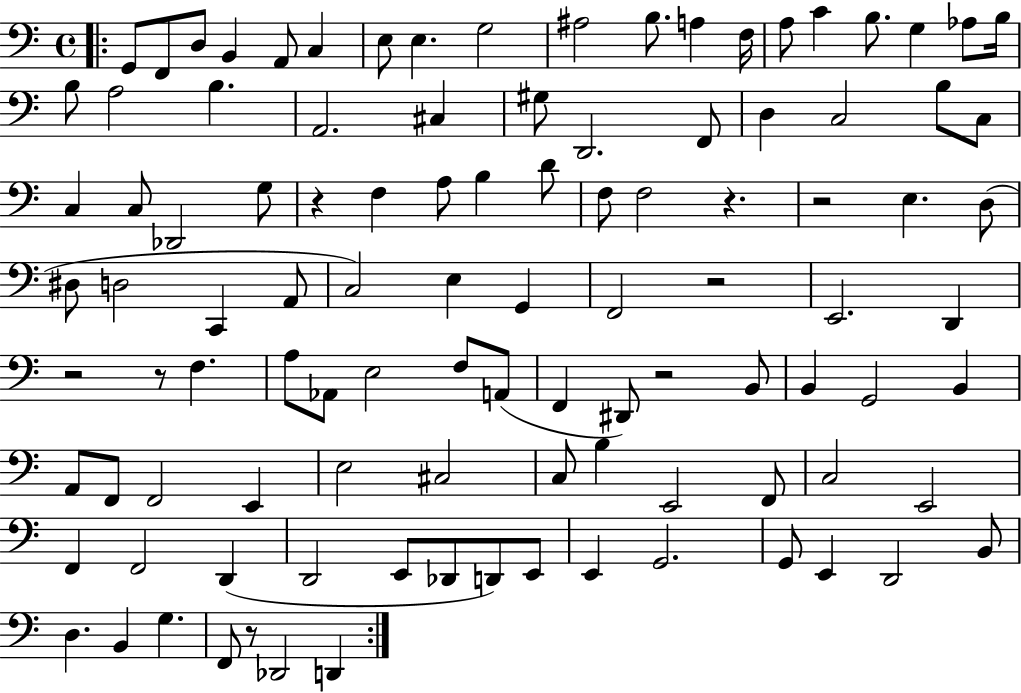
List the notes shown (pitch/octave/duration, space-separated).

G2/e F2/e D3/e B2/q A2/e C3/q E3/e E3/q. G3/h A#3/h B3/e. A3/q F3/s A3/e C4/q B3/e. G3/q Ab3/e B3/s B3/e A3/h B3/q. A2/h. C#3/q G#3/e D2/h. F2/e D3/q C3/h B3/e C3/e C3/q C3/e Db2/h G3/e R/q F3/q A3/e B3/q D4/e F3/e F3/h R/q. R/h E3/q. D3/e D#3/e D3/h C2/q A2/e C3/h E3/q G2/q F2/h R/h E2/h. D2/q R/h R/e F3/q. A3/e Ab2/e E3/h F3/e A2/e F2/q D#2/e R/h B2/e B2/q G2/h B2/q A2/e F2/e F2/h E2/q E3/h C#3/h C3/e B3/q E2/h F2/e C3/h E2/h F2/q F2/h D2/q D2/h E2/e Db2/e D2/e E2/e E2/q G2/h. G2/e E2/q D2/h B2/e D3/q. B2/q G3/q. F2/e R/e Db2/h D2/q